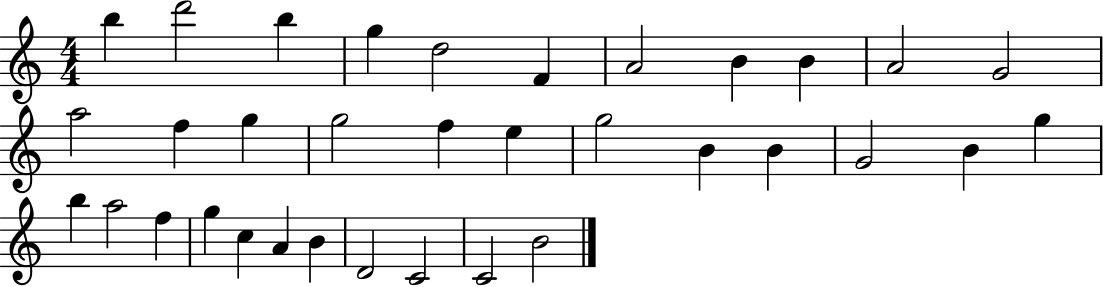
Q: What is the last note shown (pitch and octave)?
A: B4